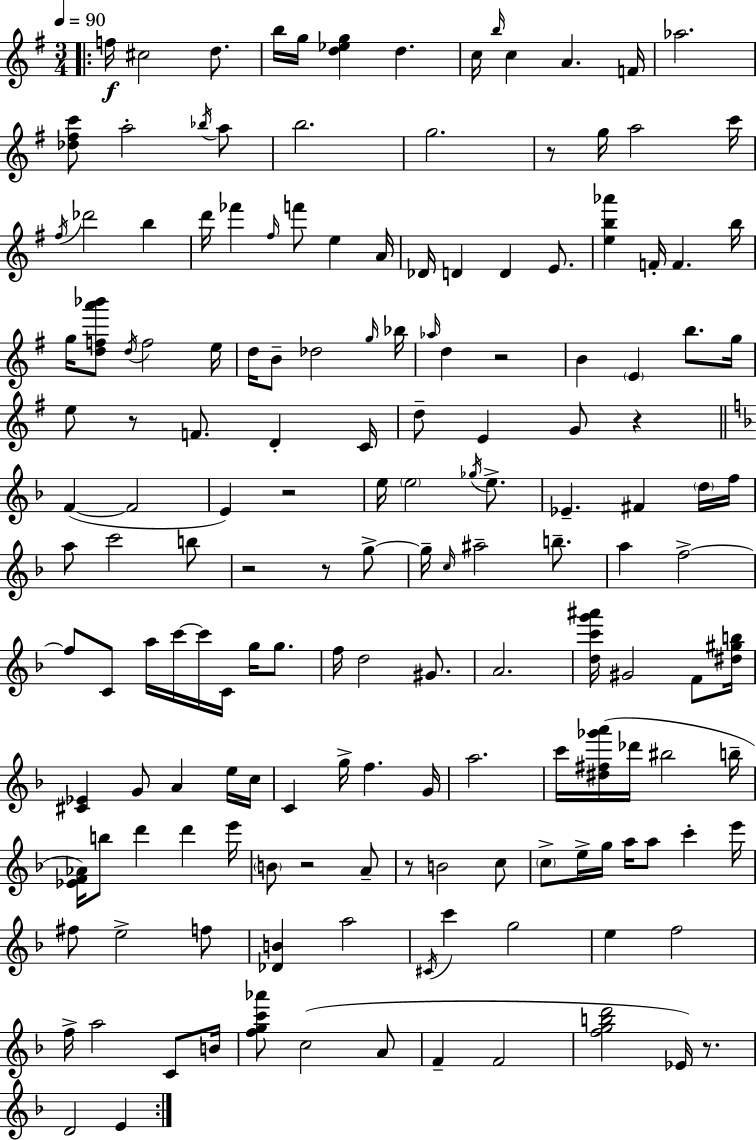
{
  \clef treble
  \numericTimeSignature
  \time 3/4
  \key g \major
  \tempo 4 = 90
  \repeat volta 2 { \bar ".|:" f''16\f cis''2 d''8. | b''16 g''16 <d'' ees'' g''>4 d''4. | c''16 \grace { b''16 } c''4 a'4. f'16 | aes''2. | \break <des'' fis'' c'''>8 a''2-. \acciaccatura { bes''16 } a''8 | b''2. | g''2. | r8 g''16 a''2 c'''16 | \break \acciaccatura { fis''16 } des'''2 b''4 | d'''16 fes'''4 \grace { fis''16 } f'''8 e''4 a'16 | des'16 d'4 d'4 e'8. | <e'' b'' aes'''>4 f'16-. f'4. b''16 | \break g''16 <d'' f'' a''' bes'''>8 \acciaccatura { d''16 } f''2 e''16 | d''16 b'8-- des''2 \grace { g''16 } bes''16 | \grace { aes''16 } d''4 r2 | b'4 \parenthesize e'4 b''8. g''16 | \break e''8 r8 f'8. d'4-. c'16 | d''8-- e'4 g'8 r4 | \bar "||" \break \key d \minor f'4~( f'2 | e'4) r2 | e''16 \parenthesize e''2 \acciaccatura { ges''16 } e''8.-> | ees'4.-- fis'4 \parenthesize d''16 f''16 | \break a''8 c'''2 b''8 | r2 r8 g''8->~ | g''16-- \grace { c''16 } ais''2-- b''8.-- | a''4 f''2->~ | \break f''8 c'8 a''16 c'''16~ c'''16 c'16 g''16 g''8. | f''16 d''2 gis'8. | a'2. | <d'' c''' g''' ais'''>16 gis'2 f'8 <dis'' gis'' b''>16 | \break <cis' ees'>4 g'8 a'4 e''16 c''16 | c'4 g''16-> f''4. g'16 | a''2. | c'''16 <dis'' fis'' ges''' a'''>16( des'''16 bis''2 b''16-- | \break <ees' f' aes'>16) b''8 d'''4 d'''4 e'''16 | \parenthesize b'8 r2 a'8-- | r8 b'2 c''8 | \parenthesize c''8-> e''16-> g''16 a''16 a''8 c'''4-. e'''16 | \break fis''8 e''2-> f''8 | <des' b'>4 a''2 | \acciaccatura { cis'16 } c'''4 g''2 | e''4 f''2 | \break f''16-> a''2 c'8 b'16 | <f'' g'' c''' aes'''>8 c''2( a'8 | f'4-- f'2 | <f'' g'' b'' d'''>2 ees'16) r8. | \break d'2 e'4 | }
}